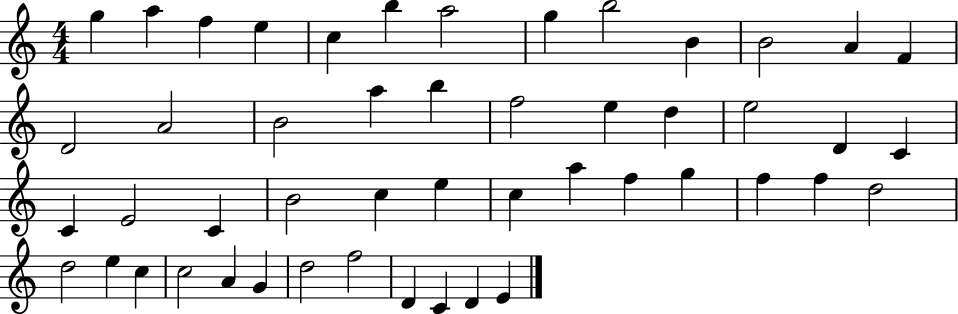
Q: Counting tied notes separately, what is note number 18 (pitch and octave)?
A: B5